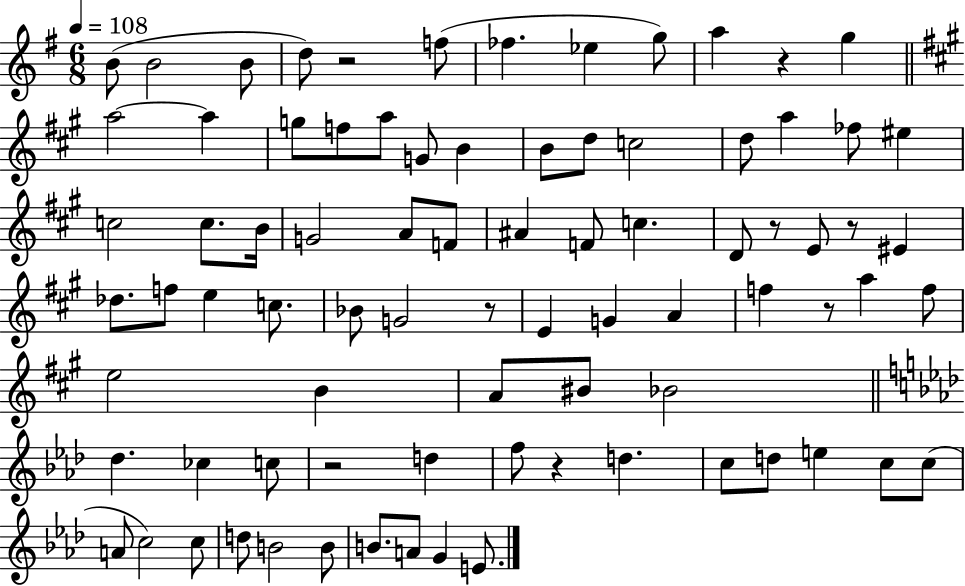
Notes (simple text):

B4/e B4/h B4/e D5/e R/h F5/e Fb5/q. Eb5/q G5/e A5/q R/q G5/q A5/h A5/q G5/e F5/e A5/e G4/e B4/q B4/e D5/e C5/h D5/e A5/q Fb5/e E#5/q C5/h C5/e. B4/s G4/h A4/e F4/e A#4/q F4/e C5/q. D4/e R/e E4/e R/e E#4/q Db5/e. F5/e E5/q C5/e. Bb4/e G4/h R/e E4/q G4/q A4/q F5/q R/e A5/q F5/e E5/h B4/q A4/e B#4/e Bb4/h Db5/q. Cb5/q C5/e R/h D5/q F5/e R/q D5/q. C5/e D5/e E5/q C5/e C5/e A4/e C5/h C5/e D5/e B4/h B4/e B4/e. A4/e G4/q E4/e.